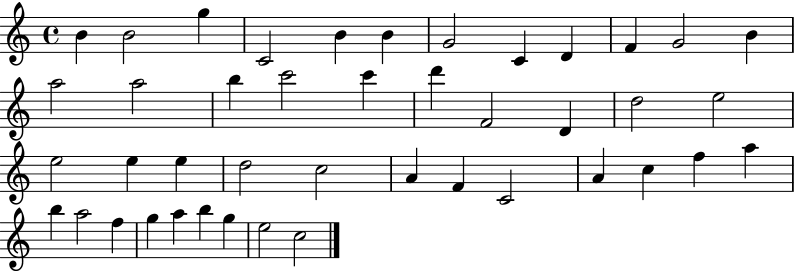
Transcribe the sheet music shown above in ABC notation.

X:1
T:
M:C
L:1/8
K:C
B2 B4 g2 | C4 B2 B2 | G4 C2 D2 | F2 G4 B2 |
a4 a4 | b2 c'4 c'2 | d'2 F4 D2 | d4 e4 |
e4 e2 e2 | d4 c4 | A2 F2 C4 | A2 c2 f2 a2 |
b2 a4 f2 | g2 a2 b2 g2 | e4 c4 |]